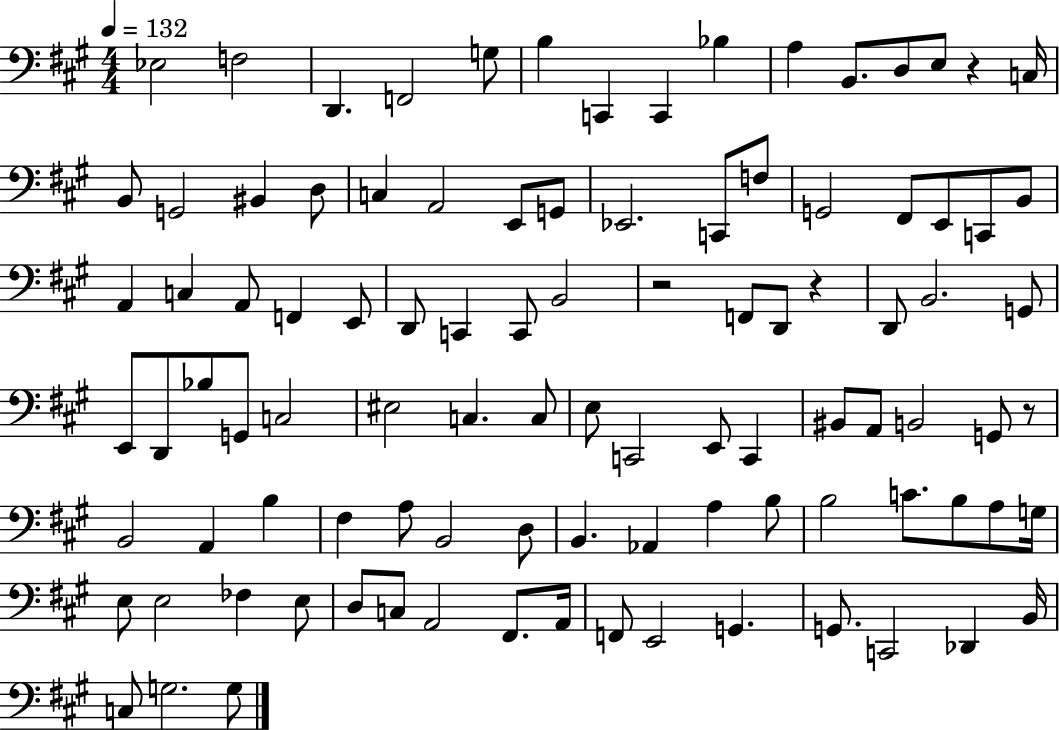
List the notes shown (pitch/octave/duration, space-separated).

Eb3/h F3/h D2/q. F2/h G3/e B3/q C2/q C2/q Bb3/q A3/q B2/e. D3/e E3/e R/q C3/s B2/e G2/h B#2/q D3/e C3/q A2/h E2/e G2/e Eb2/h. C2/e F3/e G2/h F#2/e E2/e C2/e B2/e A2/q C3/q A2/e F2/q E2/e D2/e C2/q C2/e B2/h R/h F2/e D2/e R/q D2/e B2/h. G2/e E2/e D2/e Bb3/e G2/e C3/h E#3/h C3/q. C3/e E3/e C2/h E2/e C2/q B#2/e A2/e B2/h G2/e R/e B2/h A2/q B3/q F#3/q A3/e B2/h D3/e B2/q. Ab2/q A3/q B3/e B3/h C4/e. B3/e A3/e G3/s E3/e E3/h Fb3/q E3/e D3/e C3/e A2/h F#2/e. A2/s F2/e E2/h G2/q. G2/e. C2/h Db2/q B2/s C3/e G3/h. G3/e